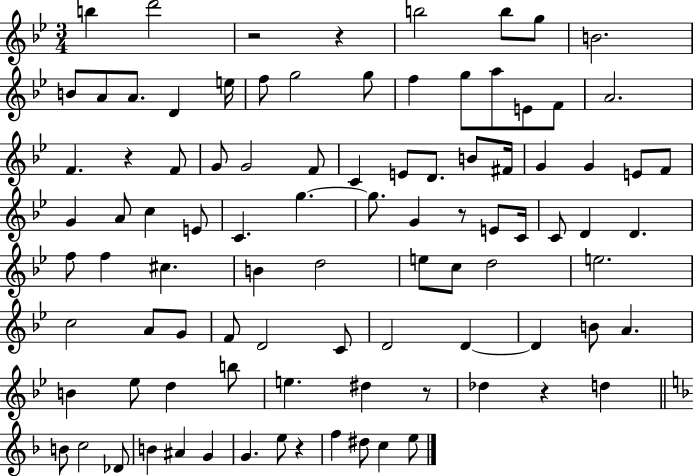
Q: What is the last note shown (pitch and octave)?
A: E5